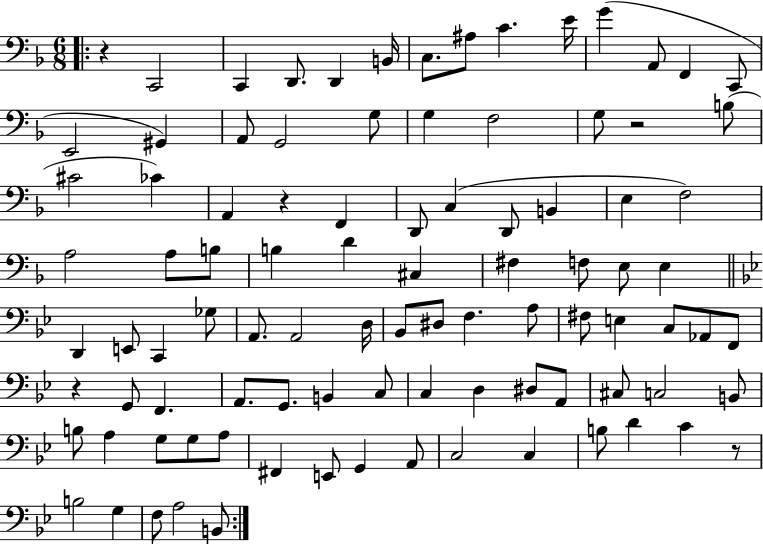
R/q C2/h C2/q D2/e. D2/q B2/s C3/e. A#3/e C4/q. E4/s G4/q A2/e F2/q C2/e E2/h G#2/q A2/e G2/h G3/e G3/q F3/h G3/e R/h B3/e C#4/h Cb4/q A2/q R/q F2/q D2/e C3/q D2/e B2/q E3/q F3/h A3/h A3/e B3/e B3/q D4/q C#3/q F#3/q F3/e E3/e E3/q D2/q E2/e C2/q Gb3/e A2/e. A2/h D3/s Bb2/e D#3/e F3/q. A3/e F#3/e E3/q C3/e Ab2/e F2/e R/q G2/e F2/q. A2/e. G2/e. B2/q C3/e C3/q D3/q D#3/e A2/e C#3/e C3/h B2/e B3/e A3/q G3/e G3/e A3/e F#2/q E2/e G2/q A2/e C3/h C3/q B3/e D4/q C4/q R/e B3/h G3/q F3/e A3/h B2/e